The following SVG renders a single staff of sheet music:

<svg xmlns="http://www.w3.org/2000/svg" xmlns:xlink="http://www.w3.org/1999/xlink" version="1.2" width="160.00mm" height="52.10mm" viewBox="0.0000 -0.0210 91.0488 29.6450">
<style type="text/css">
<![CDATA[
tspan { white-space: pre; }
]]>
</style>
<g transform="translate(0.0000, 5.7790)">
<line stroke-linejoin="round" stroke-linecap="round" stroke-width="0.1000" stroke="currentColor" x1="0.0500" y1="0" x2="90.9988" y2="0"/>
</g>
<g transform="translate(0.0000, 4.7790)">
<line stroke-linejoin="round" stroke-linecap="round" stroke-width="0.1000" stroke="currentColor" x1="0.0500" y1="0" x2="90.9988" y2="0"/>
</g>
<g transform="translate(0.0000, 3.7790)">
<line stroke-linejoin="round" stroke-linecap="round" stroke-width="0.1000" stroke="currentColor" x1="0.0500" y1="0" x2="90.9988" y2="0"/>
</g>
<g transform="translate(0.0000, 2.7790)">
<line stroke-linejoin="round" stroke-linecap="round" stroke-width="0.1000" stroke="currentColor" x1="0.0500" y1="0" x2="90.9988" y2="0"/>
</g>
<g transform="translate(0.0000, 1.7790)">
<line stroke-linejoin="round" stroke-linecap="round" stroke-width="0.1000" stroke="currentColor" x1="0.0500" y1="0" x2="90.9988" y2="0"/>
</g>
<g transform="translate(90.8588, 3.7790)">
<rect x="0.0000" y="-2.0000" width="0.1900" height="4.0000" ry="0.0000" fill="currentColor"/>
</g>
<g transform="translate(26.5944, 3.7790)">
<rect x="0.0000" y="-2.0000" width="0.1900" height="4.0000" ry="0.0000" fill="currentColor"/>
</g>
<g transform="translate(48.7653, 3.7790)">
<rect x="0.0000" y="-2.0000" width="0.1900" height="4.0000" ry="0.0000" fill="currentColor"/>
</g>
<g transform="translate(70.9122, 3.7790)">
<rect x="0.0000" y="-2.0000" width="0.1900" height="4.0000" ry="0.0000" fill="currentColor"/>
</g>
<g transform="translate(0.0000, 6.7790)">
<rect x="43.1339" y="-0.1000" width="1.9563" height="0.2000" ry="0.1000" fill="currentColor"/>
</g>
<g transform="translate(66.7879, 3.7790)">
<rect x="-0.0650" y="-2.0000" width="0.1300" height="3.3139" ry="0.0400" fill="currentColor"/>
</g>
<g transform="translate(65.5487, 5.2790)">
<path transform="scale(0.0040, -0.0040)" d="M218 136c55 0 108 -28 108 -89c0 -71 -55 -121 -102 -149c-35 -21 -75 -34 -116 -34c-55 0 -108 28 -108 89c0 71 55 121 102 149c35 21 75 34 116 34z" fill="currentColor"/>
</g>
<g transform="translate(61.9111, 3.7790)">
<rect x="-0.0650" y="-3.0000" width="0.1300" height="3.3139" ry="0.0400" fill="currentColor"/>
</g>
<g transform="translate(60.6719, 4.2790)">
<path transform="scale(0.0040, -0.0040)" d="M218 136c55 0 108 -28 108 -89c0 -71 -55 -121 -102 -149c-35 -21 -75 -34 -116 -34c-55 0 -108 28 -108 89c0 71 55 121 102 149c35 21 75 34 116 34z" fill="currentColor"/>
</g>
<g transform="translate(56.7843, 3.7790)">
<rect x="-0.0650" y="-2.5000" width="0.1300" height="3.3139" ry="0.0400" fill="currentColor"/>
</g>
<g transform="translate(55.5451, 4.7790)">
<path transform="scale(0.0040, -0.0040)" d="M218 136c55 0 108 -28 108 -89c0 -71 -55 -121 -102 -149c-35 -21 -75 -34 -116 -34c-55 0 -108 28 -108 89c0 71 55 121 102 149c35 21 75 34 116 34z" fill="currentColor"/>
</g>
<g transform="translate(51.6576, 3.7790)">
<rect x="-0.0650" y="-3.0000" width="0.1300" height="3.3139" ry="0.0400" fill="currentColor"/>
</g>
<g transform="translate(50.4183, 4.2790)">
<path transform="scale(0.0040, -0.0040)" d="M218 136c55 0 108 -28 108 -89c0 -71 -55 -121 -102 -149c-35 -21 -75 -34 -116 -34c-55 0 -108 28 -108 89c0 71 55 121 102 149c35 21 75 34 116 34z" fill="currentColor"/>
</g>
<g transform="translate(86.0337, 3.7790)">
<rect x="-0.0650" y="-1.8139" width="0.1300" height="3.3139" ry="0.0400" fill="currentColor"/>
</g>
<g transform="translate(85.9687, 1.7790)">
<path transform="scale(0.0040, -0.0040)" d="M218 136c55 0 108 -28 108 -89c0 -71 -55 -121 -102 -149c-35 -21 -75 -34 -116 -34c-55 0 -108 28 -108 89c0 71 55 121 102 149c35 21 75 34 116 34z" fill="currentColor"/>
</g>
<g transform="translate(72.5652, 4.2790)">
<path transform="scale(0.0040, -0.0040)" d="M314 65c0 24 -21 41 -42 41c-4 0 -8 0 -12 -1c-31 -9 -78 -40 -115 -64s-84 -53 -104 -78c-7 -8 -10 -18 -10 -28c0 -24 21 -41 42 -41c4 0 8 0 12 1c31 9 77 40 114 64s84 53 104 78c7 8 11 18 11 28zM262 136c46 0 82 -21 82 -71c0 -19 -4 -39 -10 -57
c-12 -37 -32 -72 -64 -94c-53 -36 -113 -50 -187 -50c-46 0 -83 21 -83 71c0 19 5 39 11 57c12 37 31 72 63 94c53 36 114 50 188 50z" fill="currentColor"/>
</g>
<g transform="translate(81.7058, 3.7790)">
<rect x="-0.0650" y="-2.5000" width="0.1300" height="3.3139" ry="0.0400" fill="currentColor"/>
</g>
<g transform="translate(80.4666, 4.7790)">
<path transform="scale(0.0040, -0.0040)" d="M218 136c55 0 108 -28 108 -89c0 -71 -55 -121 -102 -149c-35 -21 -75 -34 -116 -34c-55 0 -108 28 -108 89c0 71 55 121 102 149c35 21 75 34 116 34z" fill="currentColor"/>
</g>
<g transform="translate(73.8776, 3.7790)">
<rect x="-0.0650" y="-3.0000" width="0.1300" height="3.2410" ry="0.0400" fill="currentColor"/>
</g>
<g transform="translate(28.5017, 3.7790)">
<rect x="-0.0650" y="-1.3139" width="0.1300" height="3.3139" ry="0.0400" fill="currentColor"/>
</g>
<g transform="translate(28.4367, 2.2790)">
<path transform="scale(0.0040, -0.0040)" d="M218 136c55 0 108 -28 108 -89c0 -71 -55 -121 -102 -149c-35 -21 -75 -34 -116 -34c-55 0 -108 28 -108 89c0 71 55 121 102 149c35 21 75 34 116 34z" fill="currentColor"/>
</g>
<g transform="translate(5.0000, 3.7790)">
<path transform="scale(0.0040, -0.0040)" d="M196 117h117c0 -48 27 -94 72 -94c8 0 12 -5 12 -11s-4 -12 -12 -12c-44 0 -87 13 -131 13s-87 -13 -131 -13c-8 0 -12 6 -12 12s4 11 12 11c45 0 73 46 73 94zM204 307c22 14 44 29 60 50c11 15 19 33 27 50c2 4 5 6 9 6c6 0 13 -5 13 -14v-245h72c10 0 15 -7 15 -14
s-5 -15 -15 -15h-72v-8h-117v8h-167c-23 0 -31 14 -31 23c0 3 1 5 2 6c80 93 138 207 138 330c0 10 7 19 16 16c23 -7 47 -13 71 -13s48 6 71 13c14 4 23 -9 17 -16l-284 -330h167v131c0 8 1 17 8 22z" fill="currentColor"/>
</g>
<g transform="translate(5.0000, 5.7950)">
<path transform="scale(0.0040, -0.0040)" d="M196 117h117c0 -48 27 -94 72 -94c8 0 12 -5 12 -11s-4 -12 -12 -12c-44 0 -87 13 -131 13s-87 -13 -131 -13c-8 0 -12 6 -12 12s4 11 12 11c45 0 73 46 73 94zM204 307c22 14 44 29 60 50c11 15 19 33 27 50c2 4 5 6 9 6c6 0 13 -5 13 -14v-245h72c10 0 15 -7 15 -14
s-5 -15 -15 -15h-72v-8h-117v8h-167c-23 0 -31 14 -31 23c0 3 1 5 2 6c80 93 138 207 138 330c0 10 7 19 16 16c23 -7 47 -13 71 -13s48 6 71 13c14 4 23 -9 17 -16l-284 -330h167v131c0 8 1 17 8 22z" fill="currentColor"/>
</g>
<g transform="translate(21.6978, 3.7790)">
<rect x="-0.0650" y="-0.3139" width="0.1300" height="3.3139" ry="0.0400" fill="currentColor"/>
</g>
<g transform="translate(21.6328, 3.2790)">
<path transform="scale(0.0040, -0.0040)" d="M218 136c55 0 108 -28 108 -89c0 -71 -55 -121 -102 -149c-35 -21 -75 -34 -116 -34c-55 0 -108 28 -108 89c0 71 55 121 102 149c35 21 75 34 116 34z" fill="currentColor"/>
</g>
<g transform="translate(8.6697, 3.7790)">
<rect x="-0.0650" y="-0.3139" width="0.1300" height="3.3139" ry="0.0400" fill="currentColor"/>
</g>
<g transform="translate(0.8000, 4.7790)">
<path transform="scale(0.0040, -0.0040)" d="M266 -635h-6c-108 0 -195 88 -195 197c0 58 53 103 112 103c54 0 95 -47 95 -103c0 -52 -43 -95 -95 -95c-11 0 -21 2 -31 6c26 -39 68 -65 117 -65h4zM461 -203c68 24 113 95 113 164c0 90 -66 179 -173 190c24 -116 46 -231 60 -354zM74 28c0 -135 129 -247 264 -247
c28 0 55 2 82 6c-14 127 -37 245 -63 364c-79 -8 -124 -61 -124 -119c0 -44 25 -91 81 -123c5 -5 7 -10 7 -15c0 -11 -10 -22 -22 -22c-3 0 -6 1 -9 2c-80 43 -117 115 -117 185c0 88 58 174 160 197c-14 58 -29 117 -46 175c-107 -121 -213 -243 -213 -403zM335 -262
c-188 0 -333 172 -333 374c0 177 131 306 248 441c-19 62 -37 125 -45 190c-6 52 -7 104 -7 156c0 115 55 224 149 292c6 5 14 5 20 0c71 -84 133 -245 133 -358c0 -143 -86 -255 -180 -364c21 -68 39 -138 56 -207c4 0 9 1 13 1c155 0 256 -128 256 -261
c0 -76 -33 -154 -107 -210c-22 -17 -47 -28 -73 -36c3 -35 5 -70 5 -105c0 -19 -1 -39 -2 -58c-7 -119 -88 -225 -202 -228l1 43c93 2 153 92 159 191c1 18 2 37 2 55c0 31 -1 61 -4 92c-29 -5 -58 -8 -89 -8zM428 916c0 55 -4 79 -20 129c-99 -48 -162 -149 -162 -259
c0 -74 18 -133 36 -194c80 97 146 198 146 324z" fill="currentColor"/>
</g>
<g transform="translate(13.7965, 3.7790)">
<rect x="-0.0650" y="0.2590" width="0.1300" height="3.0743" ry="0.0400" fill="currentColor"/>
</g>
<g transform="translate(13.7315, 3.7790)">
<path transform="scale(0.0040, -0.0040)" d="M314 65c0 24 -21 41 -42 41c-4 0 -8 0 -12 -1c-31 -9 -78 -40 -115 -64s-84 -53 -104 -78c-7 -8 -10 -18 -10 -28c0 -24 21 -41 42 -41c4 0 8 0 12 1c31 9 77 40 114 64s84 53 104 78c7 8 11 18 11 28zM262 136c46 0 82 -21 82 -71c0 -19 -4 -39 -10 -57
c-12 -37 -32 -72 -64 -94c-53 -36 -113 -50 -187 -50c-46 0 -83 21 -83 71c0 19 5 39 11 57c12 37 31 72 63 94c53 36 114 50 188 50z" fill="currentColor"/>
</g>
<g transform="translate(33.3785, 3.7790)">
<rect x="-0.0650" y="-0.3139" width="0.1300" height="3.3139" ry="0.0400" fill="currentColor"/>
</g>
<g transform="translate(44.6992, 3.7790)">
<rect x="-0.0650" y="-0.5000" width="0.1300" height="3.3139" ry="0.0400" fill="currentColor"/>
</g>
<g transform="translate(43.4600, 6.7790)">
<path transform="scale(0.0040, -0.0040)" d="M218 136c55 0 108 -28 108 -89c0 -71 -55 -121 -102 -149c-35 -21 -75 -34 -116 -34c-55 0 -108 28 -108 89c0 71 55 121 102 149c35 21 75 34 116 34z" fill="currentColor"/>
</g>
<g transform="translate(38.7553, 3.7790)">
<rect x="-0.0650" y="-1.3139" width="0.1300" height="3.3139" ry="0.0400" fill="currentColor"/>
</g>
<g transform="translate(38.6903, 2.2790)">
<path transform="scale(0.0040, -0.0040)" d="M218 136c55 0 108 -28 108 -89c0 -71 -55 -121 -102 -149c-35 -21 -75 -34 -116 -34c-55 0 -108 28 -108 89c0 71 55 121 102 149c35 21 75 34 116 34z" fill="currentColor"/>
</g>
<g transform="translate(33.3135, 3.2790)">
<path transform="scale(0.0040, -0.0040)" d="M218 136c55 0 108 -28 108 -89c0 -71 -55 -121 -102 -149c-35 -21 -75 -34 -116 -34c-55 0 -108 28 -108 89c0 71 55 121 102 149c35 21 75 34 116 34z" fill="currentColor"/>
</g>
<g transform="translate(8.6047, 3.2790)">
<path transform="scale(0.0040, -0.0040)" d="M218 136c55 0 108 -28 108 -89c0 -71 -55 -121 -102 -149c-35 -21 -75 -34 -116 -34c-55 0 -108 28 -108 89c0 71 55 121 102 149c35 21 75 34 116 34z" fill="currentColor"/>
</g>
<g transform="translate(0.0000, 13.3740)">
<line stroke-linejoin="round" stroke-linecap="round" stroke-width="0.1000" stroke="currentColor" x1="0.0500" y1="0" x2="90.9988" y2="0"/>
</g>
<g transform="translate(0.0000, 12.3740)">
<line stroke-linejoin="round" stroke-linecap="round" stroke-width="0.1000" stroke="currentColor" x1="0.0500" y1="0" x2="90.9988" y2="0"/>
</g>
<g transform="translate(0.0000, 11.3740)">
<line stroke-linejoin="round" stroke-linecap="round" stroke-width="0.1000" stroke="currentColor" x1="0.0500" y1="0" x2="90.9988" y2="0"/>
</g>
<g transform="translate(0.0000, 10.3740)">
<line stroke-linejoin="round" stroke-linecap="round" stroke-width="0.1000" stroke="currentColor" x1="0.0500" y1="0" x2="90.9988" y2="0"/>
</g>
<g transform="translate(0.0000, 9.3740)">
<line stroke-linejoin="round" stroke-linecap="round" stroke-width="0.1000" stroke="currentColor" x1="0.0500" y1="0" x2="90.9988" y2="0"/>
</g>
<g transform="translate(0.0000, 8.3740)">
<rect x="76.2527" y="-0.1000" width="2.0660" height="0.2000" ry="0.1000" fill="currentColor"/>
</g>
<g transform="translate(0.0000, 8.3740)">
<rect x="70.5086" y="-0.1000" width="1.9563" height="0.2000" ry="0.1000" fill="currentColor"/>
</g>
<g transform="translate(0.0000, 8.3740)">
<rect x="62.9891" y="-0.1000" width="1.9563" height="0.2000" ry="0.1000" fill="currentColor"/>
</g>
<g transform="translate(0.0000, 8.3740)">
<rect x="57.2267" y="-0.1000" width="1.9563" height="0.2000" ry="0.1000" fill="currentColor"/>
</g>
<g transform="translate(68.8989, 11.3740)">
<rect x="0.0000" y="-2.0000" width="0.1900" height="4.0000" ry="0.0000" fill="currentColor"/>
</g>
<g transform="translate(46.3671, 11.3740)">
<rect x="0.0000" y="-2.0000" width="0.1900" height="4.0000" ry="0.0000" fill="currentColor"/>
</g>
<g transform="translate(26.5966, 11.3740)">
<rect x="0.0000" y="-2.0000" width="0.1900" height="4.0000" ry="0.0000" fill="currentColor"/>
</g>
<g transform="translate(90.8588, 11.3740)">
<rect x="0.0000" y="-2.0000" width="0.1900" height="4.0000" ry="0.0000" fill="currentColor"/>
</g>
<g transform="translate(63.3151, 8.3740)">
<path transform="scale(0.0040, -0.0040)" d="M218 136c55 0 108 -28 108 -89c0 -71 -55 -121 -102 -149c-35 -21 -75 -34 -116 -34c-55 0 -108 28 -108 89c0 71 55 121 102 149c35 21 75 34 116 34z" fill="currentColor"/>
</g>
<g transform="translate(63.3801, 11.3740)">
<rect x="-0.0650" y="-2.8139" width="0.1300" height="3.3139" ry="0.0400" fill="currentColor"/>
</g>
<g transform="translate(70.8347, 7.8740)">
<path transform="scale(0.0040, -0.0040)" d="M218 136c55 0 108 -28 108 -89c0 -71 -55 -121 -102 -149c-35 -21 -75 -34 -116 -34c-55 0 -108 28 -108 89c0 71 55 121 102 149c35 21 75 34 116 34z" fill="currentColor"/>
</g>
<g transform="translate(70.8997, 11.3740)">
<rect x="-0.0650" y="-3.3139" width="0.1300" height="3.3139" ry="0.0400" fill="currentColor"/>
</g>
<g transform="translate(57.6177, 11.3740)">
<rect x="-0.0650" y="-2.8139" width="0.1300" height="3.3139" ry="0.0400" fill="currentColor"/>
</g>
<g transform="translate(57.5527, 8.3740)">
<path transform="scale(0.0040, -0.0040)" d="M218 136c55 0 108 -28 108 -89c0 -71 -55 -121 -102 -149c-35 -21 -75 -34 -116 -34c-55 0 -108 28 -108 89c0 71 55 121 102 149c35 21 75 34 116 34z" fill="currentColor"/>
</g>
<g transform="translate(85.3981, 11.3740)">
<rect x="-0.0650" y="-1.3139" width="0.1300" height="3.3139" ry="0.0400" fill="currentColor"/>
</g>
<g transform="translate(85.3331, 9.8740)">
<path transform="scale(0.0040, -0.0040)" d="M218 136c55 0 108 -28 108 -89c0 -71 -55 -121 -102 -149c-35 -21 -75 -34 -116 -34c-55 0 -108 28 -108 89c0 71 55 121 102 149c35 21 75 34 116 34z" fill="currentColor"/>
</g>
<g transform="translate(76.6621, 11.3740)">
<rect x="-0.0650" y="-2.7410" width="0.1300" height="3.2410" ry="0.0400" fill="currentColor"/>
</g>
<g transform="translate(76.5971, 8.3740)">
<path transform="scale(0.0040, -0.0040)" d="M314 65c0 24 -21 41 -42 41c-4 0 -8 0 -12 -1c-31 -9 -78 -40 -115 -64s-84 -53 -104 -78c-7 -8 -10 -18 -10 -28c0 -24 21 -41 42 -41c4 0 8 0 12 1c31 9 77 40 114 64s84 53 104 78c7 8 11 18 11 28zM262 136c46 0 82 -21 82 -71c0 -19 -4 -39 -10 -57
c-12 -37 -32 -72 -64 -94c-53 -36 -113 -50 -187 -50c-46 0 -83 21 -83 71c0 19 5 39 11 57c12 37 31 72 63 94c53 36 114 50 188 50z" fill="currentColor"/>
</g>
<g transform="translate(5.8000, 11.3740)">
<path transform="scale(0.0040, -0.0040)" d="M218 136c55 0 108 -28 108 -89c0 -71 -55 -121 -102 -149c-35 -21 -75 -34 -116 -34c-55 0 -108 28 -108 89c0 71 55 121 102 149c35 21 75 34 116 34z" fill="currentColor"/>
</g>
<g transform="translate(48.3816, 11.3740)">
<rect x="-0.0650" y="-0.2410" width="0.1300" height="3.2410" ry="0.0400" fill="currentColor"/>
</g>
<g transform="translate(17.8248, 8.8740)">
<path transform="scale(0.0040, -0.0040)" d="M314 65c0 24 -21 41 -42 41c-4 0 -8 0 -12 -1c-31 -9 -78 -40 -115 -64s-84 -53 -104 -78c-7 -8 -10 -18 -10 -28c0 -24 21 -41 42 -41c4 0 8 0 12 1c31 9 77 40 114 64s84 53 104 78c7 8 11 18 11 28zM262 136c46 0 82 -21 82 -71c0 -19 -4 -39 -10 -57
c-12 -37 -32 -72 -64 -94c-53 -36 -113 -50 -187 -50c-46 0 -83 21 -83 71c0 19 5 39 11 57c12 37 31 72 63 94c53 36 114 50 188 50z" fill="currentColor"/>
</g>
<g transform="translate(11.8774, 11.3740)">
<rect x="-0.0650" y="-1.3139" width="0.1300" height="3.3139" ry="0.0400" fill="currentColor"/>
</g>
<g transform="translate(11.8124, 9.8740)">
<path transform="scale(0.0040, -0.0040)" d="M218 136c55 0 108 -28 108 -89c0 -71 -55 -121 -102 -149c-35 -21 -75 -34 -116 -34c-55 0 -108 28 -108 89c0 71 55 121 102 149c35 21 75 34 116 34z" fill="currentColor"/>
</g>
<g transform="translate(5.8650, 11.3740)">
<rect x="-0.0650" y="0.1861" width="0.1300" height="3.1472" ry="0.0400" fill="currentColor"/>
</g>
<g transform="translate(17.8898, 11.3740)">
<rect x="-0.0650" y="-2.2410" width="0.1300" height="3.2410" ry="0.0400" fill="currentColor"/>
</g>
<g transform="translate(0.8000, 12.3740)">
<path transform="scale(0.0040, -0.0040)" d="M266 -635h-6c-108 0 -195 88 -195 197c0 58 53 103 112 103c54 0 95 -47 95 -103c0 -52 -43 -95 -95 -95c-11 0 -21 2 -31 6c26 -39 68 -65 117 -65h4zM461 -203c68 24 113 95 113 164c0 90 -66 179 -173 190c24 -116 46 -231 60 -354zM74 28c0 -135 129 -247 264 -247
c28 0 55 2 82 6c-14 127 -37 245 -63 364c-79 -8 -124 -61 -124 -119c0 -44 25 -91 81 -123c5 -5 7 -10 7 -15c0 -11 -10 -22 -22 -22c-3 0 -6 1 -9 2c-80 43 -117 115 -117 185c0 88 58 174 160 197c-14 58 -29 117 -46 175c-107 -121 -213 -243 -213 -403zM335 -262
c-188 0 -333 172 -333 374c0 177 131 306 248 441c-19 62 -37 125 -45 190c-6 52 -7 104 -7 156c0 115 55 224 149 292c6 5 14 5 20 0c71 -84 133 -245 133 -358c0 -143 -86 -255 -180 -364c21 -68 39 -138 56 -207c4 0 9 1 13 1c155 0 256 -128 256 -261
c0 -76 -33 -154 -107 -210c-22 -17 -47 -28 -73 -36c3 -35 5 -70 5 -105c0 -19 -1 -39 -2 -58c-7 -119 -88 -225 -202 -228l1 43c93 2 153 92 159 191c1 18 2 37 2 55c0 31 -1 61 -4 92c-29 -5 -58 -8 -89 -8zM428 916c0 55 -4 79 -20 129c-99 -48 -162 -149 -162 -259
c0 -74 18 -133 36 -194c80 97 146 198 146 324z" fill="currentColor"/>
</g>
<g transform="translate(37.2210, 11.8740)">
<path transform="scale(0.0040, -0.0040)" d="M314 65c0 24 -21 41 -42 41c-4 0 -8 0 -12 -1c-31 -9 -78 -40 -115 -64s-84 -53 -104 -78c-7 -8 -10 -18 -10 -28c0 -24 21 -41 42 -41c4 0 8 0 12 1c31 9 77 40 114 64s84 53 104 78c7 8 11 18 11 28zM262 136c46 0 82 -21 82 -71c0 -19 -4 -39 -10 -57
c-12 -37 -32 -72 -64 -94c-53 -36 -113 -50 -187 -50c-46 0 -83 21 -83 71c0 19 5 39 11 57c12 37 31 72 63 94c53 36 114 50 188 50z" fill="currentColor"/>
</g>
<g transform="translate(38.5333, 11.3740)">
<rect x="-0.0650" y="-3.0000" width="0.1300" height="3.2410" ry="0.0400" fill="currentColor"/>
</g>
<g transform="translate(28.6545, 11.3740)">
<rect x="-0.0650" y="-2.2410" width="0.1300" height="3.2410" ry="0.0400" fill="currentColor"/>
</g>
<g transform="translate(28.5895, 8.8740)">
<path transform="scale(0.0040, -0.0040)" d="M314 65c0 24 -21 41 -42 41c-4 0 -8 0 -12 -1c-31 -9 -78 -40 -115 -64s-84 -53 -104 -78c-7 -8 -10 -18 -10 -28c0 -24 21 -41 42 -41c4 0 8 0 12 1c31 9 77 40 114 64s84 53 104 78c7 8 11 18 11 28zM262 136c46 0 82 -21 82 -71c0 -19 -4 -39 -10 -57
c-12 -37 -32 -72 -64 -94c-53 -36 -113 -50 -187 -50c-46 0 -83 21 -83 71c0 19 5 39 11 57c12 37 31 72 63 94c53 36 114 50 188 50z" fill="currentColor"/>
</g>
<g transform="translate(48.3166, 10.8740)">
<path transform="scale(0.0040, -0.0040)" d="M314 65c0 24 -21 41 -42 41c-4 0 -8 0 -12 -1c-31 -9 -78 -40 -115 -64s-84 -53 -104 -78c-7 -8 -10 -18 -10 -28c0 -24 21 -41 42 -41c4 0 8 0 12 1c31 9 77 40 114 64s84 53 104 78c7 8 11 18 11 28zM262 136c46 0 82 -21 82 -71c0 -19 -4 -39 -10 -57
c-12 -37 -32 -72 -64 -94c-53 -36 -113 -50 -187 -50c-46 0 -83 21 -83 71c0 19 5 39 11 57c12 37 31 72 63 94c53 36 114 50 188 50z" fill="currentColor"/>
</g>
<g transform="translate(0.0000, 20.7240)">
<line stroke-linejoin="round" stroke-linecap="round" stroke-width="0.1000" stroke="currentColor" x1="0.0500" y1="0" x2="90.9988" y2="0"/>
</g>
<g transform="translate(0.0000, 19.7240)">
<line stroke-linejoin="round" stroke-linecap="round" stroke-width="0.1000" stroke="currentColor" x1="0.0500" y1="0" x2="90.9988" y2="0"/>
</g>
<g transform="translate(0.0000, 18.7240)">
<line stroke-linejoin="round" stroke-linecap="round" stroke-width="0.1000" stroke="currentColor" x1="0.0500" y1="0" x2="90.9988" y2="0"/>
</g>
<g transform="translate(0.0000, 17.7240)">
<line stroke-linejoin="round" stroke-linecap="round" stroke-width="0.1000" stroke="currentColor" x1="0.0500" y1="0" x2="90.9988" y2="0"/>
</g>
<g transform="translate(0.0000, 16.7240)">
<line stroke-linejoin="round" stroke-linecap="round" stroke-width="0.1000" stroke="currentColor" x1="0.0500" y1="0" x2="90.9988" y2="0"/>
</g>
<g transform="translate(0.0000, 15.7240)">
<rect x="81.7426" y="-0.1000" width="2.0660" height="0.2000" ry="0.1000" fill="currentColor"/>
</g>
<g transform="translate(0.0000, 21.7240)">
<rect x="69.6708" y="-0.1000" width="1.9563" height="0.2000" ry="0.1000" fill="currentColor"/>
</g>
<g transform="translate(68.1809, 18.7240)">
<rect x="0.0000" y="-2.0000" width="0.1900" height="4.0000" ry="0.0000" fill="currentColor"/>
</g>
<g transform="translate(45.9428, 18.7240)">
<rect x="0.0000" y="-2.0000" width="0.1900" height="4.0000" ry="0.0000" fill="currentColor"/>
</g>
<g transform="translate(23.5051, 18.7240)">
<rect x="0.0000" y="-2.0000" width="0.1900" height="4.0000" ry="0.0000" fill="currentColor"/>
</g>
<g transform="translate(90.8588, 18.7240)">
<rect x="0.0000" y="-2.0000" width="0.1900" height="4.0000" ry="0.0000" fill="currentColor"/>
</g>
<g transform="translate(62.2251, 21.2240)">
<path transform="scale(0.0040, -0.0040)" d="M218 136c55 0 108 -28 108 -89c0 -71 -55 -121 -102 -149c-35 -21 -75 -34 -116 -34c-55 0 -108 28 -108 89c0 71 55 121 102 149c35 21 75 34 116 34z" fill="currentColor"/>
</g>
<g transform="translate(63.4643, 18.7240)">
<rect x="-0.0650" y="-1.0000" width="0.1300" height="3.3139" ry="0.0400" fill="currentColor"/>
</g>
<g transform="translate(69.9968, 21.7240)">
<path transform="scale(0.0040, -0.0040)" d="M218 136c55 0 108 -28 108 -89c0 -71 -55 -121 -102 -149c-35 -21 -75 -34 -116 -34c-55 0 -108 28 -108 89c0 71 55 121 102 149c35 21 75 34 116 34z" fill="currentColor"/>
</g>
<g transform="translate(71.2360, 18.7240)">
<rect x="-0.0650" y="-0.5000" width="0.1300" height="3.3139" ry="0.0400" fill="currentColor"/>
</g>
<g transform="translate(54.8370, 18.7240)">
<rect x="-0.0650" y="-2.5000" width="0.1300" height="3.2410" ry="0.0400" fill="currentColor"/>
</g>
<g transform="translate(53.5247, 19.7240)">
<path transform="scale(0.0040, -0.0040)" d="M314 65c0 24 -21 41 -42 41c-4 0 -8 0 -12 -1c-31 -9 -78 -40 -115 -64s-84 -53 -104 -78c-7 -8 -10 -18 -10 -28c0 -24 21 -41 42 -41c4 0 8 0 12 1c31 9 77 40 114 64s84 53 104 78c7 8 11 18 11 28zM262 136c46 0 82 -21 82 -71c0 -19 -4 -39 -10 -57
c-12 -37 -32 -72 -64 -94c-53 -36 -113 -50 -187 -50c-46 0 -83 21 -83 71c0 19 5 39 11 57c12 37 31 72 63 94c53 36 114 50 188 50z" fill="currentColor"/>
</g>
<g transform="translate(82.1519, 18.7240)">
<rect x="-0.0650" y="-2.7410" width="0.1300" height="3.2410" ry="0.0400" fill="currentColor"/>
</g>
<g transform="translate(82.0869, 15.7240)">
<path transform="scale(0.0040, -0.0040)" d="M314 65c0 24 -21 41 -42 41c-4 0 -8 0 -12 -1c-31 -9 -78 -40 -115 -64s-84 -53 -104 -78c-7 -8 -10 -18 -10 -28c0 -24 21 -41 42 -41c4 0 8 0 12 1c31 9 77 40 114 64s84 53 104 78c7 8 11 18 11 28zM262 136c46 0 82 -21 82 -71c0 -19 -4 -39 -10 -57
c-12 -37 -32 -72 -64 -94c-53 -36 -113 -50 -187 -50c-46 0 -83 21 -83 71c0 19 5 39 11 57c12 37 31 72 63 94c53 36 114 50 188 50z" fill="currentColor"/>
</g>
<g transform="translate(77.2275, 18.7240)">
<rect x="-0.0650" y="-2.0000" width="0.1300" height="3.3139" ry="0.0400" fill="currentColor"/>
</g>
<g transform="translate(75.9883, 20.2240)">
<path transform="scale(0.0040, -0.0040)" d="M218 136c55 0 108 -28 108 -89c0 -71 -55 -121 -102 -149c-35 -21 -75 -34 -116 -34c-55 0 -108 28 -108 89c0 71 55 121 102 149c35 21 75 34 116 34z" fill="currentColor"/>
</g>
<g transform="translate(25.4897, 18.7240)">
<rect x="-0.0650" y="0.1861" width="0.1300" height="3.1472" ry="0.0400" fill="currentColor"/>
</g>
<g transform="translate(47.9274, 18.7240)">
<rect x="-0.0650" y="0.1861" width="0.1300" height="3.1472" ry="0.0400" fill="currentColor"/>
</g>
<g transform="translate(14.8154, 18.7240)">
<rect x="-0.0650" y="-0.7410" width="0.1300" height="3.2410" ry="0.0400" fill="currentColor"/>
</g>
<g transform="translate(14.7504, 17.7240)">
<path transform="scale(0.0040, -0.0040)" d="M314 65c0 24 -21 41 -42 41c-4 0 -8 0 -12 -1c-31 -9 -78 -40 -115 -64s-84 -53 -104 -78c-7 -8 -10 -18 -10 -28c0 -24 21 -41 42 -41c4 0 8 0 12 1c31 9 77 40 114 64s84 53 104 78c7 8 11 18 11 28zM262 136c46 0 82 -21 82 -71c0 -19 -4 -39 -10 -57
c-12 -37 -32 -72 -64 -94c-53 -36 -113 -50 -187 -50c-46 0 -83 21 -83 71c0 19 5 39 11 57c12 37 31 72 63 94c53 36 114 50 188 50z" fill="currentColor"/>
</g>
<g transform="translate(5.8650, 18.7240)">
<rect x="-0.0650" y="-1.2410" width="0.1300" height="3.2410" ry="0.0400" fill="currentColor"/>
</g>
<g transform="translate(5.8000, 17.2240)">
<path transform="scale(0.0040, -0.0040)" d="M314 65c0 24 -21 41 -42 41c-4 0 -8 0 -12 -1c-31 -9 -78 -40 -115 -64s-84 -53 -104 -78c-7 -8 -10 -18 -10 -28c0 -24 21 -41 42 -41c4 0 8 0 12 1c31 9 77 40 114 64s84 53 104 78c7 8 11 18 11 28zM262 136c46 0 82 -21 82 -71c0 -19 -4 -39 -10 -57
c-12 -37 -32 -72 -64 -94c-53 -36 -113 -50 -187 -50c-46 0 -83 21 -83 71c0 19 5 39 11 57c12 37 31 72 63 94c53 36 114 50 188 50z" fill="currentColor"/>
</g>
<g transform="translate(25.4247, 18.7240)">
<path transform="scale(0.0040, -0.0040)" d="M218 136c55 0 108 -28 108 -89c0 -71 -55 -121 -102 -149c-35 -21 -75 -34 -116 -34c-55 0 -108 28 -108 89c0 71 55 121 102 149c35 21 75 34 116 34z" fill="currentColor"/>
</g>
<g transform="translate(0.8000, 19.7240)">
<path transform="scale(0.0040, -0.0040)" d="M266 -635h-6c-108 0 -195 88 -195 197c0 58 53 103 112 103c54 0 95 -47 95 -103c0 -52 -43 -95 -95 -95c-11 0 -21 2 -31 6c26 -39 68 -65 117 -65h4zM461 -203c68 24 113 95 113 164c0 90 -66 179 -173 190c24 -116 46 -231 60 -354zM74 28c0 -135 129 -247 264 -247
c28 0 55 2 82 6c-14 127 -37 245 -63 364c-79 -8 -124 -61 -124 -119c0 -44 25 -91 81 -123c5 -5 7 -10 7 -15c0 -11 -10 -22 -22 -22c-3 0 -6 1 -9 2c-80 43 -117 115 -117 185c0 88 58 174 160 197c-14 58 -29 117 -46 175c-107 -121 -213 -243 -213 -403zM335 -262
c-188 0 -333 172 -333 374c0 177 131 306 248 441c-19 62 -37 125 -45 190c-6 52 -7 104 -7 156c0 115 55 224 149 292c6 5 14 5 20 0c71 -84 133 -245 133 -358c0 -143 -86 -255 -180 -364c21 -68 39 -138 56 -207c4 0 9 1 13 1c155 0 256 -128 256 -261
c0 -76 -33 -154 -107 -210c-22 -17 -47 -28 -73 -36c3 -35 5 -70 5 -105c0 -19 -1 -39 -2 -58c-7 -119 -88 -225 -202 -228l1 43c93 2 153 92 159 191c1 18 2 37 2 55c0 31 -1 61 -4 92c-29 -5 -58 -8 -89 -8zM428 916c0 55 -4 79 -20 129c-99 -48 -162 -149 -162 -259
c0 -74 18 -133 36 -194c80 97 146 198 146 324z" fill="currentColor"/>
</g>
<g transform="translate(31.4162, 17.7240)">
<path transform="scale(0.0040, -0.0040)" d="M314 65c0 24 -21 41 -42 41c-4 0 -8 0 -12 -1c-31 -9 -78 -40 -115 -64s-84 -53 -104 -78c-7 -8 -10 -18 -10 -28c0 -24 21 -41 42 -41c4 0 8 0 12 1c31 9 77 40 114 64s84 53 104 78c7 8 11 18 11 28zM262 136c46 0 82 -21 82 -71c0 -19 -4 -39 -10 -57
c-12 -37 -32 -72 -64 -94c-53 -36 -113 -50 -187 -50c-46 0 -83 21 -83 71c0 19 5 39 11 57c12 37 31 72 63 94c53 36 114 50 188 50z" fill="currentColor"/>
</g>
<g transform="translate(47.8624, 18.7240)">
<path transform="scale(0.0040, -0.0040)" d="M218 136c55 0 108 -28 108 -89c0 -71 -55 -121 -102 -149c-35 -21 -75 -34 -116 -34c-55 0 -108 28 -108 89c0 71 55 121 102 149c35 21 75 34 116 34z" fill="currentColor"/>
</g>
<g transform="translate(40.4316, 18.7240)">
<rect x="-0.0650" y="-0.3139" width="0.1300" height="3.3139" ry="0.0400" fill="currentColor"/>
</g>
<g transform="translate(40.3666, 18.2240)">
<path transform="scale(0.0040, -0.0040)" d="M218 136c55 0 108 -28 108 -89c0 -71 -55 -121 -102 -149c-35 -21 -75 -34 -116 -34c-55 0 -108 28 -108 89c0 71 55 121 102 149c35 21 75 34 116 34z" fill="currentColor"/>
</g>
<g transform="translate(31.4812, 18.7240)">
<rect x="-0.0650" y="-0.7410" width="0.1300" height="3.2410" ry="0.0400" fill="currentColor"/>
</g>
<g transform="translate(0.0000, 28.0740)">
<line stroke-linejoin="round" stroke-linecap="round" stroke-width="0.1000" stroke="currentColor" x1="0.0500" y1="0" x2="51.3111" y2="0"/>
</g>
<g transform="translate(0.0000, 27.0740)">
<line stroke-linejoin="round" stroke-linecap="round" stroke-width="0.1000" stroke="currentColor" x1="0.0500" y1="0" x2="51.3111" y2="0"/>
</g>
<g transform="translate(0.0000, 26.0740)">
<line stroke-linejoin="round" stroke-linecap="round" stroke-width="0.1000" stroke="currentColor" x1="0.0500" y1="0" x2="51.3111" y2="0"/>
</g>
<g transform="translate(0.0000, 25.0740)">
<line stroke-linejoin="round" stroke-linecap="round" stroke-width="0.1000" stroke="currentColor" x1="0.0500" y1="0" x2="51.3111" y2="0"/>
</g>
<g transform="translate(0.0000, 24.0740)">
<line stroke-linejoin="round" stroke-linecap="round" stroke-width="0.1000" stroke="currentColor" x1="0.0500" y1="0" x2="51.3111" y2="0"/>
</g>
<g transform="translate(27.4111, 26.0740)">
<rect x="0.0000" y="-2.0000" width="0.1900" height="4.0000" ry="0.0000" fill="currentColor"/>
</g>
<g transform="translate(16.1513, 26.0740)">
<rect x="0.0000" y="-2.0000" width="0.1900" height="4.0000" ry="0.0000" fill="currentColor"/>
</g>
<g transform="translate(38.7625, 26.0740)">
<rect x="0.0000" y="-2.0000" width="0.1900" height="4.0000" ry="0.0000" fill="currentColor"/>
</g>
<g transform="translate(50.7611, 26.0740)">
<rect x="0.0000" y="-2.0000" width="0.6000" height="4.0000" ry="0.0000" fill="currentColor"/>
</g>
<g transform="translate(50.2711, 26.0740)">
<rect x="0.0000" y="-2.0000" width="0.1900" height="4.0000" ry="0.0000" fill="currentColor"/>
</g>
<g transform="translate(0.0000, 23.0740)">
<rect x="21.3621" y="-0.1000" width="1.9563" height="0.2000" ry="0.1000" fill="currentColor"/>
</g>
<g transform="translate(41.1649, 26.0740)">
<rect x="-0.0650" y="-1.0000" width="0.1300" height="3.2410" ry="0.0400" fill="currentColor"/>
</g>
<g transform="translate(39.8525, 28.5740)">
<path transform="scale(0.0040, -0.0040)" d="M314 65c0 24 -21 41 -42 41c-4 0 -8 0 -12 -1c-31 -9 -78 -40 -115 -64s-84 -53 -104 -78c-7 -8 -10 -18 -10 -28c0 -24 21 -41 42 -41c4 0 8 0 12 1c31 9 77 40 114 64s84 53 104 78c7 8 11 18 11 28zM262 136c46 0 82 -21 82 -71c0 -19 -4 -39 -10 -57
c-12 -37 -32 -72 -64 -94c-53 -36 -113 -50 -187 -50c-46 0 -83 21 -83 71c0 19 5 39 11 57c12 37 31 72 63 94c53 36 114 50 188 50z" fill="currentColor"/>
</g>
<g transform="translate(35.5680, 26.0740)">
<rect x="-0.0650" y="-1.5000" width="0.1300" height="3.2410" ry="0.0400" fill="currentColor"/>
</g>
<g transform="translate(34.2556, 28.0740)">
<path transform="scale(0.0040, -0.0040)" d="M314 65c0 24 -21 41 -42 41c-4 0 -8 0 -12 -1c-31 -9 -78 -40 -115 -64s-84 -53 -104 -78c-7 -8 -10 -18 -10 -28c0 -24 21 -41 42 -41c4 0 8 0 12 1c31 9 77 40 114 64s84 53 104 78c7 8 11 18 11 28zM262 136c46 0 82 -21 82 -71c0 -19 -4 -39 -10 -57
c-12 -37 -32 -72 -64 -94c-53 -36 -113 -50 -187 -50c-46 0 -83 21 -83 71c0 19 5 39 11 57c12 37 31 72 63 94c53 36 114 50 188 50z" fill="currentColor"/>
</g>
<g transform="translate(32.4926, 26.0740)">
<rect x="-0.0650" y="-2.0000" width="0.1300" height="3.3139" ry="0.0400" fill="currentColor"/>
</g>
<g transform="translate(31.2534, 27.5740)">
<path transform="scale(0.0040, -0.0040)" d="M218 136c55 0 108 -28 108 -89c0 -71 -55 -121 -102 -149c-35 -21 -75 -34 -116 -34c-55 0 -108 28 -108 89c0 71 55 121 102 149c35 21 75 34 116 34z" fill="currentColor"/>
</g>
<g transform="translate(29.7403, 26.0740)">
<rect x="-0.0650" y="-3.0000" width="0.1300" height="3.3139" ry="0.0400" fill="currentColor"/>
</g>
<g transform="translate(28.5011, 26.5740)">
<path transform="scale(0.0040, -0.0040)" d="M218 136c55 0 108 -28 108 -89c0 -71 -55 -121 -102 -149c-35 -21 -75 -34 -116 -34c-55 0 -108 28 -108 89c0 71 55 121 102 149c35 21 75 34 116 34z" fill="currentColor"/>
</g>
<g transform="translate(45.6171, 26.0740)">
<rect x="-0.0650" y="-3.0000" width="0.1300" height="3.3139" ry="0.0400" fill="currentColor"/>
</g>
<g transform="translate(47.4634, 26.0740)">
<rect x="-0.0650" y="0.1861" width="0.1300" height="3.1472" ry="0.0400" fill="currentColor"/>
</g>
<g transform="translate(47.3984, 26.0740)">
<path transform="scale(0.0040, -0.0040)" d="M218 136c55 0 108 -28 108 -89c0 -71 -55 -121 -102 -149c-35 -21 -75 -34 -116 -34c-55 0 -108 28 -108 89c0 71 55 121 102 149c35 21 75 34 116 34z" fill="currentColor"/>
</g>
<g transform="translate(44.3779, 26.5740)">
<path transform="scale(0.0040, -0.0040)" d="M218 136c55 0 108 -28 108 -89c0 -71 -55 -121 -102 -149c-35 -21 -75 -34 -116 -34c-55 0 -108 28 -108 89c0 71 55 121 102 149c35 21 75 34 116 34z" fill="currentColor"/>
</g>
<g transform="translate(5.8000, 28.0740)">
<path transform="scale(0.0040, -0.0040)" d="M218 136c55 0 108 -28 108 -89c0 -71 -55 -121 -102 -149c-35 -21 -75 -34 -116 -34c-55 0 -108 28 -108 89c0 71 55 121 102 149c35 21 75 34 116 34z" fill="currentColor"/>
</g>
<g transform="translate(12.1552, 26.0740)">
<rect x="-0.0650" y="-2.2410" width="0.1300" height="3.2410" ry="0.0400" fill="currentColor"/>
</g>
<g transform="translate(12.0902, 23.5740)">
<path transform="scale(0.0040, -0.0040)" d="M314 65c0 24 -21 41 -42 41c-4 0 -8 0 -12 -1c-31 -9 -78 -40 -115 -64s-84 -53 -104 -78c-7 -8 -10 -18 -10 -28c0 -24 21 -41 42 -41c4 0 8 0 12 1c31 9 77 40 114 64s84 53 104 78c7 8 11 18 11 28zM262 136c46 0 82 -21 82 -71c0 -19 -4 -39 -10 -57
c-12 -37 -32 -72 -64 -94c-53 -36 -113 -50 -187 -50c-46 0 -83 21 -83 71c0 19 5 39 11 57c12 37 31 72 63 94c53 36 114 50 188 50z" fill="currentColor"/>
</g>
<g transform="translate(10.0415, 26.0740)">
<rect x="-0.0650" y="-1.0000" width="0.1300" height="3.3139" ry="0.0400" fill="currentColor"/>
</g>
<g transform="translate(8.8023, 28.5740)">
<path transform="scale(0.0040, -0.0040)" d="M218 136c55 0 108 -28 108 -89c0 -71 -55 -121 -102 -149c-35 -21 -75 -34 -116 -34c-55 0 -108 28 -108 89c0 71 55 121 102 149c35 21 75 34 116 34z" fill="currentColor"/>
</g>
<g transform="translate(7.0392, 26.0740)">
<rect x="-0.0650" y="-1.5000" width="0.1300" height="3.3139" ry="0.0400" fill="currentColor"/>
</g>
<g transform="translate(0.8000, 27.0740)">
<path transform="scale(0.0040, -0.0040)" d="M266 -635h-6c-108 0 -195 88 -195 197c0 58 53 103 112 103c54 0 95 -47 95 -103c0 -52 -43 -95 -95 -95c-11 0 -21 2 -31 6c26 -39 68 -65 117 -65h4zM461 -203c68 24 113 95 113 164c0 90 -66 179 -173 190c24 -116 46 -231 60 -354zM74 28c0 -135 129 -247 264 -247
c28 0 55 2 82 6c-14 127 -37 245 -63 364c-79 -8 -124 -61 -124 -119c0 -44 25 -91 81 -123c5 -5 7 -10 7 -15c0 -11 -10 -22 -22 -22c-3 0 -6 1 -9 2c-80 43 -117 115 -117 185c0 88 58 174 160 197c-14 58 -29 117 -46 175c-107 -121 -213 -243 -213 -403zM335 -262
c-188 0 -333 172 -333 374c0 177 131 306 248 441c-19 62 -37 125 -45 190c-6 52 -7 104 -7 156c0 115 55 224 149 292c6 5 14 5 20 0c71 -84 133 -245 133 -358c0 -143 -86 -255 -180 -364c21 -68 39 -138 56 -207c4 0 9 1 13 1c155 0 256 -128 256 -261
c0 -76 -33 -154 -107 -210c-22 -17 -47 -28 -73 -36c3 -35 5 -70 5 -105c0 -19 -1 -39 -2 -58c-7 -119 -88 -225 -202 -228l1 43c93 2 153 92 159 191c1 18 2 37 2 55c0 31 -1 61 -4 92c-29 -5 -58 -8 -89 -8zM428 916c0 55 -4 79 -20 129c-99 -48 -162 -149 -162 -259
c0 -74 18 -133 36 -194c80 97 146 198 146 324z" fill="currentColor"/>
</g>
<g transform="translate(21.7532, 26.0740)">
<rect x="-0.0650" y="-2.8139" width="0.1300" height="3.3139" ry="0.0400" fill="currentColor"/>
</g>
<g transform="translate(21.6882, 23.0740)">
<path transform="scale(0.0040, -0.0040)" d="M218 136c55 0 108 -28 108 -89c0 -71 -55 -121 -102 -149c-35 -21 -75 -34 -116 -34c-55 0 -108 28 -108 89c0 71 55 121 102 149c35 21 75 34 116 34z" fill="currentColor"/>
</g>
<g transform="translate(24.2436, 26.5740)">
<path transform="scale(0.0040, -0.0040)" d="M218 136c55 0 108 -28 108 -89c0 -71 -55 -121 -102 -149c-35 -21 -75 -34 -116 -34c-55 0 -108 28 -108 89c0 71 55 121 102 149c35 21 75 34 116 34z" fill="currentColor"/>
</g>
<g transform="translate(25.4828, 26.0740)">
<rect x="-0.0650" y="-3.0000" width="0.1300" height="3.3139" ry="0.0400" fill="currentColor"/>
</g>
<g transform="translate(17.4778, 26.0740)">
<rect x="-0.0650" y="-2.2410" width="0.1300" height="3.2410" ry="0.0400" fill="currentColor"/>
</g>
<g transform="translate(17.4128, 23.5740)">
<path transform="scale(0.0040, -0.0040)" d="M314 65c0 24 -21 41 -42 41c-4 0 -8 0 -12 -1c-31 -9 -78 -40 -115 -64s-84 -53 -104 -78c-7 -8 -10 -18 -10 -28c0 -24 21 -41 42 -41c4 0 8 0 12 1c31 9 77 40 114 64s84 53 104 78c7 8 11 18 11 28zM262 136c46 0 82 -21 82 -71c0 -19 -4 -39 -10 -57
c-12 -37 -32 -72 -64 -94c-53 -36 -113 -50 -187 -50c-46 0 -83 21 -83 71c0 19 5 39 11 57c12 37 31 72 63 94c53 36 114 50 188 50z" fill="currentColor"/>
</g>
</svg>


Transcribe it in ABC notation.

X:1
T:
M:4/4
L:1/8
K:C
c2 B4 c2 | e2 c2 e2 C2 | A2 G2 A2 F2 | A4 G2 f2 |
B2 e2 g4 | g4 A4 | c4 a2 a2 | b2 a4 e2 |
e4 d4 | B2 d4 c2 | B2 G4 D2 | C2 F2 a4 |
E2 D2 g4 | g4 a2 A2 | A2 F2 E4 | D4 A2 B2 |]